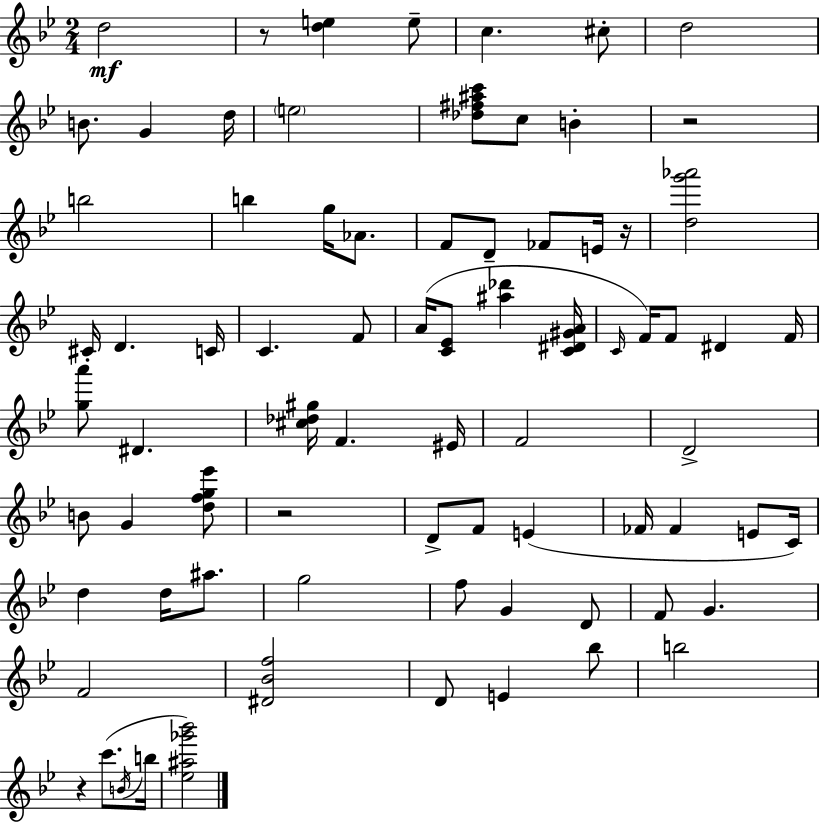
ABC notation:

X:1
T:
M:2/4
L:1/8
K:Bb
!mf!d4 | z [d=e]2 !tenuto!=e | c3 .^c | d4 |
=B3/2 G2 d/2 | =e4 | [_d^f^ac'] c .=B2 | z4 |
=b4 | =b2 g/2 _A3/2 | F !tenuto!D _F =E/2 z/2 | [dg'_a']4 |
.^C/2 D3 =C/2 | C3 F | (A/2 [CE] [^a_d']2 [C^D^G=A]/2 | {C/2} F/2) F ^D2 F/2 |
[ga'] ^D3 | [^c_d^g]/2 F3 ^E/2 | F4 | !accent!D4 |
=B G2 [dfge'] | z4 | !accent!D F (=E2 | _F/2 _F2 =E C/2) |
d2 d/2 ^a3/2 | g4 | f G2 D | F G3 |
F4 | [^DBf]4 | D =E2 b | =b4 |
z2 (c'3/2 {/=B/2} =b/2 | [e^a_g'b']4) |]